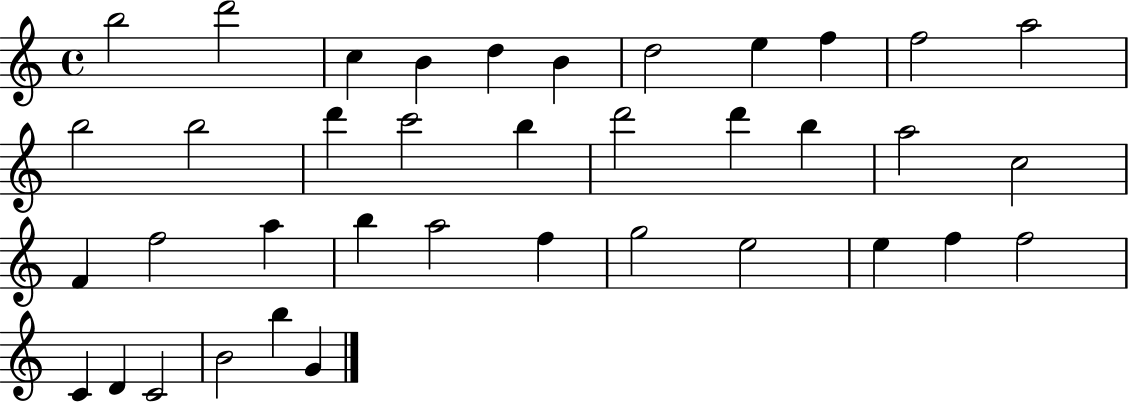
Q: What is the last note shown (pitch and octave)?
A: G4